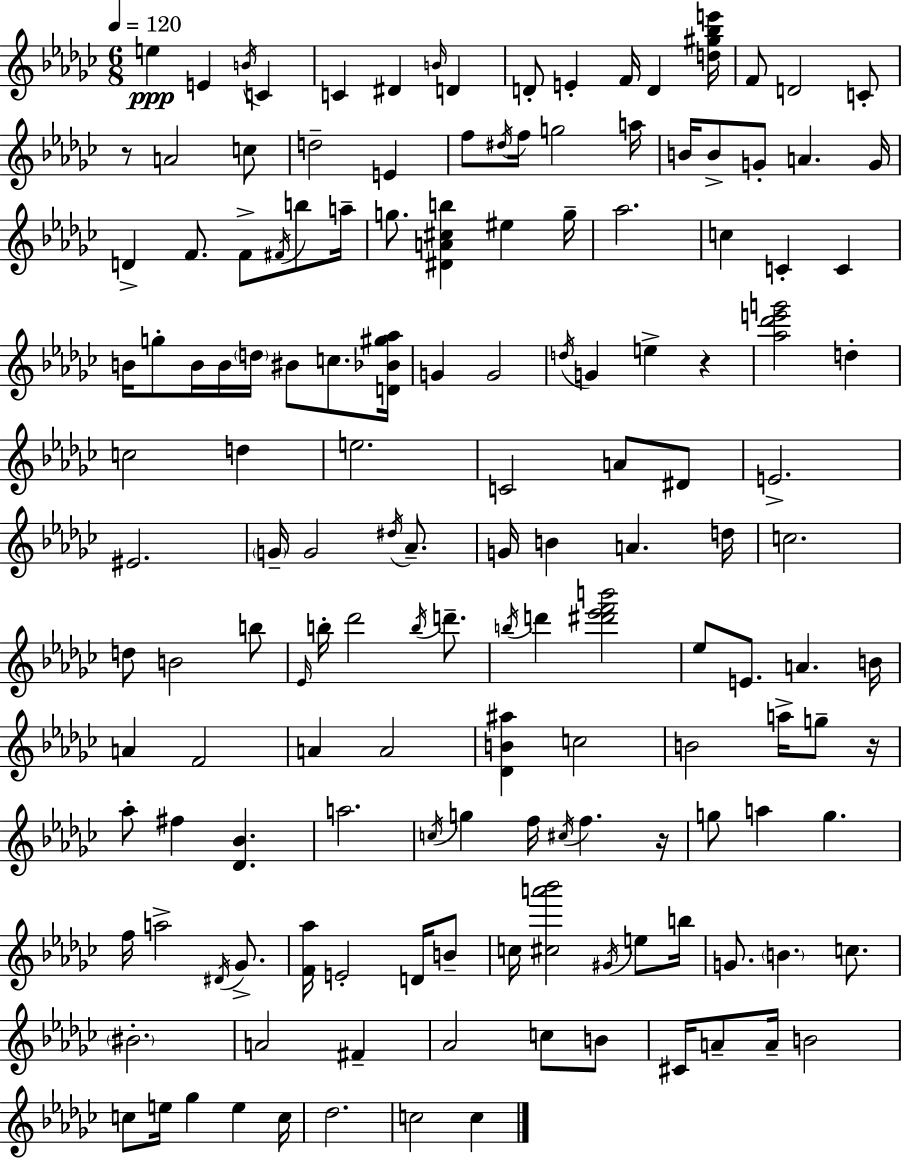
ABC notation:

X:1
T:
M:6/8
L:1/8
Q:1/4=120
K:Ebm
!ppp!=e2 =E2 {/=B/2} =C2 | =C2 ^D2 {=B/2} =D2 | .=D .=E2 F/2 =D2 [=d^gb=e']/2 | F =D4 .=C |
z =A4 =c | !tenuto!=d4 =E2 | f {/^d/2} f/2 =g4 =a/2 | =B/2 !accent!=B .=G =A3 =G/2 |
!accent!=D2 F3/2 !accent!F {/^F/2} =b !tenuto!=a/2 | =g3/2 [^D=A^c=b]2 ^e2 !tenuto!=g/2 | a6 | =c2 .=C2 =C2 |
=B/2 .=g =B/2 =B/2 =d/2 ^B =c3/2 [=D_B^ga]/2 | =G2 =G4 | {/=d/2} =G2 !accent!=e2 z2 | [ad'=e'=g']4 .=d2 |
=c4 =d2 | =e6 | =C4 =A ^D | !accent!=E6 |
^E6 | !tenuto!=G/2 =G4 {/^d/2} !tenuto!A3/2 | =G/2 =B2 =A3 =d/2 | =c6 |
=d =B4 =b | {E/2} .=b/2 d'4 {/=b/2} !tenuto!=d'3/2 | {/=b/2} =d'2 [^d'e'f'=b']4 | e =E3/2 =A3 =B/2 |
=A2 F4 | =A2 =A4 | [D=B^a]2 =c4 | =B4 !accent!=a/2 !tenuto!=g z/2 |
.a ^f2 [DB]3 | =a6 | {/=c/2} =g2 f/2 {/^c/2} f3 z/2 | =g =a2 =g3 |
f/2 !accent!=a4 {/^D/2} !accent!G3/2 | [Fa]/2 .=E4 =D/2 !tenuto!=B | =c/2 [^c=a'b']4 {/^G/2} =e =b/2 | =G3/2 =B3 =c3/2 |
.^B6 | =A4 !tenuto!^F2 | A4 =c =B | ^C/2 !tenuto!=A !tenuto!=A/2 =B4 |
=c =e/2 g2 =e2 =c/2 | d6 | =c4 =c2 |]